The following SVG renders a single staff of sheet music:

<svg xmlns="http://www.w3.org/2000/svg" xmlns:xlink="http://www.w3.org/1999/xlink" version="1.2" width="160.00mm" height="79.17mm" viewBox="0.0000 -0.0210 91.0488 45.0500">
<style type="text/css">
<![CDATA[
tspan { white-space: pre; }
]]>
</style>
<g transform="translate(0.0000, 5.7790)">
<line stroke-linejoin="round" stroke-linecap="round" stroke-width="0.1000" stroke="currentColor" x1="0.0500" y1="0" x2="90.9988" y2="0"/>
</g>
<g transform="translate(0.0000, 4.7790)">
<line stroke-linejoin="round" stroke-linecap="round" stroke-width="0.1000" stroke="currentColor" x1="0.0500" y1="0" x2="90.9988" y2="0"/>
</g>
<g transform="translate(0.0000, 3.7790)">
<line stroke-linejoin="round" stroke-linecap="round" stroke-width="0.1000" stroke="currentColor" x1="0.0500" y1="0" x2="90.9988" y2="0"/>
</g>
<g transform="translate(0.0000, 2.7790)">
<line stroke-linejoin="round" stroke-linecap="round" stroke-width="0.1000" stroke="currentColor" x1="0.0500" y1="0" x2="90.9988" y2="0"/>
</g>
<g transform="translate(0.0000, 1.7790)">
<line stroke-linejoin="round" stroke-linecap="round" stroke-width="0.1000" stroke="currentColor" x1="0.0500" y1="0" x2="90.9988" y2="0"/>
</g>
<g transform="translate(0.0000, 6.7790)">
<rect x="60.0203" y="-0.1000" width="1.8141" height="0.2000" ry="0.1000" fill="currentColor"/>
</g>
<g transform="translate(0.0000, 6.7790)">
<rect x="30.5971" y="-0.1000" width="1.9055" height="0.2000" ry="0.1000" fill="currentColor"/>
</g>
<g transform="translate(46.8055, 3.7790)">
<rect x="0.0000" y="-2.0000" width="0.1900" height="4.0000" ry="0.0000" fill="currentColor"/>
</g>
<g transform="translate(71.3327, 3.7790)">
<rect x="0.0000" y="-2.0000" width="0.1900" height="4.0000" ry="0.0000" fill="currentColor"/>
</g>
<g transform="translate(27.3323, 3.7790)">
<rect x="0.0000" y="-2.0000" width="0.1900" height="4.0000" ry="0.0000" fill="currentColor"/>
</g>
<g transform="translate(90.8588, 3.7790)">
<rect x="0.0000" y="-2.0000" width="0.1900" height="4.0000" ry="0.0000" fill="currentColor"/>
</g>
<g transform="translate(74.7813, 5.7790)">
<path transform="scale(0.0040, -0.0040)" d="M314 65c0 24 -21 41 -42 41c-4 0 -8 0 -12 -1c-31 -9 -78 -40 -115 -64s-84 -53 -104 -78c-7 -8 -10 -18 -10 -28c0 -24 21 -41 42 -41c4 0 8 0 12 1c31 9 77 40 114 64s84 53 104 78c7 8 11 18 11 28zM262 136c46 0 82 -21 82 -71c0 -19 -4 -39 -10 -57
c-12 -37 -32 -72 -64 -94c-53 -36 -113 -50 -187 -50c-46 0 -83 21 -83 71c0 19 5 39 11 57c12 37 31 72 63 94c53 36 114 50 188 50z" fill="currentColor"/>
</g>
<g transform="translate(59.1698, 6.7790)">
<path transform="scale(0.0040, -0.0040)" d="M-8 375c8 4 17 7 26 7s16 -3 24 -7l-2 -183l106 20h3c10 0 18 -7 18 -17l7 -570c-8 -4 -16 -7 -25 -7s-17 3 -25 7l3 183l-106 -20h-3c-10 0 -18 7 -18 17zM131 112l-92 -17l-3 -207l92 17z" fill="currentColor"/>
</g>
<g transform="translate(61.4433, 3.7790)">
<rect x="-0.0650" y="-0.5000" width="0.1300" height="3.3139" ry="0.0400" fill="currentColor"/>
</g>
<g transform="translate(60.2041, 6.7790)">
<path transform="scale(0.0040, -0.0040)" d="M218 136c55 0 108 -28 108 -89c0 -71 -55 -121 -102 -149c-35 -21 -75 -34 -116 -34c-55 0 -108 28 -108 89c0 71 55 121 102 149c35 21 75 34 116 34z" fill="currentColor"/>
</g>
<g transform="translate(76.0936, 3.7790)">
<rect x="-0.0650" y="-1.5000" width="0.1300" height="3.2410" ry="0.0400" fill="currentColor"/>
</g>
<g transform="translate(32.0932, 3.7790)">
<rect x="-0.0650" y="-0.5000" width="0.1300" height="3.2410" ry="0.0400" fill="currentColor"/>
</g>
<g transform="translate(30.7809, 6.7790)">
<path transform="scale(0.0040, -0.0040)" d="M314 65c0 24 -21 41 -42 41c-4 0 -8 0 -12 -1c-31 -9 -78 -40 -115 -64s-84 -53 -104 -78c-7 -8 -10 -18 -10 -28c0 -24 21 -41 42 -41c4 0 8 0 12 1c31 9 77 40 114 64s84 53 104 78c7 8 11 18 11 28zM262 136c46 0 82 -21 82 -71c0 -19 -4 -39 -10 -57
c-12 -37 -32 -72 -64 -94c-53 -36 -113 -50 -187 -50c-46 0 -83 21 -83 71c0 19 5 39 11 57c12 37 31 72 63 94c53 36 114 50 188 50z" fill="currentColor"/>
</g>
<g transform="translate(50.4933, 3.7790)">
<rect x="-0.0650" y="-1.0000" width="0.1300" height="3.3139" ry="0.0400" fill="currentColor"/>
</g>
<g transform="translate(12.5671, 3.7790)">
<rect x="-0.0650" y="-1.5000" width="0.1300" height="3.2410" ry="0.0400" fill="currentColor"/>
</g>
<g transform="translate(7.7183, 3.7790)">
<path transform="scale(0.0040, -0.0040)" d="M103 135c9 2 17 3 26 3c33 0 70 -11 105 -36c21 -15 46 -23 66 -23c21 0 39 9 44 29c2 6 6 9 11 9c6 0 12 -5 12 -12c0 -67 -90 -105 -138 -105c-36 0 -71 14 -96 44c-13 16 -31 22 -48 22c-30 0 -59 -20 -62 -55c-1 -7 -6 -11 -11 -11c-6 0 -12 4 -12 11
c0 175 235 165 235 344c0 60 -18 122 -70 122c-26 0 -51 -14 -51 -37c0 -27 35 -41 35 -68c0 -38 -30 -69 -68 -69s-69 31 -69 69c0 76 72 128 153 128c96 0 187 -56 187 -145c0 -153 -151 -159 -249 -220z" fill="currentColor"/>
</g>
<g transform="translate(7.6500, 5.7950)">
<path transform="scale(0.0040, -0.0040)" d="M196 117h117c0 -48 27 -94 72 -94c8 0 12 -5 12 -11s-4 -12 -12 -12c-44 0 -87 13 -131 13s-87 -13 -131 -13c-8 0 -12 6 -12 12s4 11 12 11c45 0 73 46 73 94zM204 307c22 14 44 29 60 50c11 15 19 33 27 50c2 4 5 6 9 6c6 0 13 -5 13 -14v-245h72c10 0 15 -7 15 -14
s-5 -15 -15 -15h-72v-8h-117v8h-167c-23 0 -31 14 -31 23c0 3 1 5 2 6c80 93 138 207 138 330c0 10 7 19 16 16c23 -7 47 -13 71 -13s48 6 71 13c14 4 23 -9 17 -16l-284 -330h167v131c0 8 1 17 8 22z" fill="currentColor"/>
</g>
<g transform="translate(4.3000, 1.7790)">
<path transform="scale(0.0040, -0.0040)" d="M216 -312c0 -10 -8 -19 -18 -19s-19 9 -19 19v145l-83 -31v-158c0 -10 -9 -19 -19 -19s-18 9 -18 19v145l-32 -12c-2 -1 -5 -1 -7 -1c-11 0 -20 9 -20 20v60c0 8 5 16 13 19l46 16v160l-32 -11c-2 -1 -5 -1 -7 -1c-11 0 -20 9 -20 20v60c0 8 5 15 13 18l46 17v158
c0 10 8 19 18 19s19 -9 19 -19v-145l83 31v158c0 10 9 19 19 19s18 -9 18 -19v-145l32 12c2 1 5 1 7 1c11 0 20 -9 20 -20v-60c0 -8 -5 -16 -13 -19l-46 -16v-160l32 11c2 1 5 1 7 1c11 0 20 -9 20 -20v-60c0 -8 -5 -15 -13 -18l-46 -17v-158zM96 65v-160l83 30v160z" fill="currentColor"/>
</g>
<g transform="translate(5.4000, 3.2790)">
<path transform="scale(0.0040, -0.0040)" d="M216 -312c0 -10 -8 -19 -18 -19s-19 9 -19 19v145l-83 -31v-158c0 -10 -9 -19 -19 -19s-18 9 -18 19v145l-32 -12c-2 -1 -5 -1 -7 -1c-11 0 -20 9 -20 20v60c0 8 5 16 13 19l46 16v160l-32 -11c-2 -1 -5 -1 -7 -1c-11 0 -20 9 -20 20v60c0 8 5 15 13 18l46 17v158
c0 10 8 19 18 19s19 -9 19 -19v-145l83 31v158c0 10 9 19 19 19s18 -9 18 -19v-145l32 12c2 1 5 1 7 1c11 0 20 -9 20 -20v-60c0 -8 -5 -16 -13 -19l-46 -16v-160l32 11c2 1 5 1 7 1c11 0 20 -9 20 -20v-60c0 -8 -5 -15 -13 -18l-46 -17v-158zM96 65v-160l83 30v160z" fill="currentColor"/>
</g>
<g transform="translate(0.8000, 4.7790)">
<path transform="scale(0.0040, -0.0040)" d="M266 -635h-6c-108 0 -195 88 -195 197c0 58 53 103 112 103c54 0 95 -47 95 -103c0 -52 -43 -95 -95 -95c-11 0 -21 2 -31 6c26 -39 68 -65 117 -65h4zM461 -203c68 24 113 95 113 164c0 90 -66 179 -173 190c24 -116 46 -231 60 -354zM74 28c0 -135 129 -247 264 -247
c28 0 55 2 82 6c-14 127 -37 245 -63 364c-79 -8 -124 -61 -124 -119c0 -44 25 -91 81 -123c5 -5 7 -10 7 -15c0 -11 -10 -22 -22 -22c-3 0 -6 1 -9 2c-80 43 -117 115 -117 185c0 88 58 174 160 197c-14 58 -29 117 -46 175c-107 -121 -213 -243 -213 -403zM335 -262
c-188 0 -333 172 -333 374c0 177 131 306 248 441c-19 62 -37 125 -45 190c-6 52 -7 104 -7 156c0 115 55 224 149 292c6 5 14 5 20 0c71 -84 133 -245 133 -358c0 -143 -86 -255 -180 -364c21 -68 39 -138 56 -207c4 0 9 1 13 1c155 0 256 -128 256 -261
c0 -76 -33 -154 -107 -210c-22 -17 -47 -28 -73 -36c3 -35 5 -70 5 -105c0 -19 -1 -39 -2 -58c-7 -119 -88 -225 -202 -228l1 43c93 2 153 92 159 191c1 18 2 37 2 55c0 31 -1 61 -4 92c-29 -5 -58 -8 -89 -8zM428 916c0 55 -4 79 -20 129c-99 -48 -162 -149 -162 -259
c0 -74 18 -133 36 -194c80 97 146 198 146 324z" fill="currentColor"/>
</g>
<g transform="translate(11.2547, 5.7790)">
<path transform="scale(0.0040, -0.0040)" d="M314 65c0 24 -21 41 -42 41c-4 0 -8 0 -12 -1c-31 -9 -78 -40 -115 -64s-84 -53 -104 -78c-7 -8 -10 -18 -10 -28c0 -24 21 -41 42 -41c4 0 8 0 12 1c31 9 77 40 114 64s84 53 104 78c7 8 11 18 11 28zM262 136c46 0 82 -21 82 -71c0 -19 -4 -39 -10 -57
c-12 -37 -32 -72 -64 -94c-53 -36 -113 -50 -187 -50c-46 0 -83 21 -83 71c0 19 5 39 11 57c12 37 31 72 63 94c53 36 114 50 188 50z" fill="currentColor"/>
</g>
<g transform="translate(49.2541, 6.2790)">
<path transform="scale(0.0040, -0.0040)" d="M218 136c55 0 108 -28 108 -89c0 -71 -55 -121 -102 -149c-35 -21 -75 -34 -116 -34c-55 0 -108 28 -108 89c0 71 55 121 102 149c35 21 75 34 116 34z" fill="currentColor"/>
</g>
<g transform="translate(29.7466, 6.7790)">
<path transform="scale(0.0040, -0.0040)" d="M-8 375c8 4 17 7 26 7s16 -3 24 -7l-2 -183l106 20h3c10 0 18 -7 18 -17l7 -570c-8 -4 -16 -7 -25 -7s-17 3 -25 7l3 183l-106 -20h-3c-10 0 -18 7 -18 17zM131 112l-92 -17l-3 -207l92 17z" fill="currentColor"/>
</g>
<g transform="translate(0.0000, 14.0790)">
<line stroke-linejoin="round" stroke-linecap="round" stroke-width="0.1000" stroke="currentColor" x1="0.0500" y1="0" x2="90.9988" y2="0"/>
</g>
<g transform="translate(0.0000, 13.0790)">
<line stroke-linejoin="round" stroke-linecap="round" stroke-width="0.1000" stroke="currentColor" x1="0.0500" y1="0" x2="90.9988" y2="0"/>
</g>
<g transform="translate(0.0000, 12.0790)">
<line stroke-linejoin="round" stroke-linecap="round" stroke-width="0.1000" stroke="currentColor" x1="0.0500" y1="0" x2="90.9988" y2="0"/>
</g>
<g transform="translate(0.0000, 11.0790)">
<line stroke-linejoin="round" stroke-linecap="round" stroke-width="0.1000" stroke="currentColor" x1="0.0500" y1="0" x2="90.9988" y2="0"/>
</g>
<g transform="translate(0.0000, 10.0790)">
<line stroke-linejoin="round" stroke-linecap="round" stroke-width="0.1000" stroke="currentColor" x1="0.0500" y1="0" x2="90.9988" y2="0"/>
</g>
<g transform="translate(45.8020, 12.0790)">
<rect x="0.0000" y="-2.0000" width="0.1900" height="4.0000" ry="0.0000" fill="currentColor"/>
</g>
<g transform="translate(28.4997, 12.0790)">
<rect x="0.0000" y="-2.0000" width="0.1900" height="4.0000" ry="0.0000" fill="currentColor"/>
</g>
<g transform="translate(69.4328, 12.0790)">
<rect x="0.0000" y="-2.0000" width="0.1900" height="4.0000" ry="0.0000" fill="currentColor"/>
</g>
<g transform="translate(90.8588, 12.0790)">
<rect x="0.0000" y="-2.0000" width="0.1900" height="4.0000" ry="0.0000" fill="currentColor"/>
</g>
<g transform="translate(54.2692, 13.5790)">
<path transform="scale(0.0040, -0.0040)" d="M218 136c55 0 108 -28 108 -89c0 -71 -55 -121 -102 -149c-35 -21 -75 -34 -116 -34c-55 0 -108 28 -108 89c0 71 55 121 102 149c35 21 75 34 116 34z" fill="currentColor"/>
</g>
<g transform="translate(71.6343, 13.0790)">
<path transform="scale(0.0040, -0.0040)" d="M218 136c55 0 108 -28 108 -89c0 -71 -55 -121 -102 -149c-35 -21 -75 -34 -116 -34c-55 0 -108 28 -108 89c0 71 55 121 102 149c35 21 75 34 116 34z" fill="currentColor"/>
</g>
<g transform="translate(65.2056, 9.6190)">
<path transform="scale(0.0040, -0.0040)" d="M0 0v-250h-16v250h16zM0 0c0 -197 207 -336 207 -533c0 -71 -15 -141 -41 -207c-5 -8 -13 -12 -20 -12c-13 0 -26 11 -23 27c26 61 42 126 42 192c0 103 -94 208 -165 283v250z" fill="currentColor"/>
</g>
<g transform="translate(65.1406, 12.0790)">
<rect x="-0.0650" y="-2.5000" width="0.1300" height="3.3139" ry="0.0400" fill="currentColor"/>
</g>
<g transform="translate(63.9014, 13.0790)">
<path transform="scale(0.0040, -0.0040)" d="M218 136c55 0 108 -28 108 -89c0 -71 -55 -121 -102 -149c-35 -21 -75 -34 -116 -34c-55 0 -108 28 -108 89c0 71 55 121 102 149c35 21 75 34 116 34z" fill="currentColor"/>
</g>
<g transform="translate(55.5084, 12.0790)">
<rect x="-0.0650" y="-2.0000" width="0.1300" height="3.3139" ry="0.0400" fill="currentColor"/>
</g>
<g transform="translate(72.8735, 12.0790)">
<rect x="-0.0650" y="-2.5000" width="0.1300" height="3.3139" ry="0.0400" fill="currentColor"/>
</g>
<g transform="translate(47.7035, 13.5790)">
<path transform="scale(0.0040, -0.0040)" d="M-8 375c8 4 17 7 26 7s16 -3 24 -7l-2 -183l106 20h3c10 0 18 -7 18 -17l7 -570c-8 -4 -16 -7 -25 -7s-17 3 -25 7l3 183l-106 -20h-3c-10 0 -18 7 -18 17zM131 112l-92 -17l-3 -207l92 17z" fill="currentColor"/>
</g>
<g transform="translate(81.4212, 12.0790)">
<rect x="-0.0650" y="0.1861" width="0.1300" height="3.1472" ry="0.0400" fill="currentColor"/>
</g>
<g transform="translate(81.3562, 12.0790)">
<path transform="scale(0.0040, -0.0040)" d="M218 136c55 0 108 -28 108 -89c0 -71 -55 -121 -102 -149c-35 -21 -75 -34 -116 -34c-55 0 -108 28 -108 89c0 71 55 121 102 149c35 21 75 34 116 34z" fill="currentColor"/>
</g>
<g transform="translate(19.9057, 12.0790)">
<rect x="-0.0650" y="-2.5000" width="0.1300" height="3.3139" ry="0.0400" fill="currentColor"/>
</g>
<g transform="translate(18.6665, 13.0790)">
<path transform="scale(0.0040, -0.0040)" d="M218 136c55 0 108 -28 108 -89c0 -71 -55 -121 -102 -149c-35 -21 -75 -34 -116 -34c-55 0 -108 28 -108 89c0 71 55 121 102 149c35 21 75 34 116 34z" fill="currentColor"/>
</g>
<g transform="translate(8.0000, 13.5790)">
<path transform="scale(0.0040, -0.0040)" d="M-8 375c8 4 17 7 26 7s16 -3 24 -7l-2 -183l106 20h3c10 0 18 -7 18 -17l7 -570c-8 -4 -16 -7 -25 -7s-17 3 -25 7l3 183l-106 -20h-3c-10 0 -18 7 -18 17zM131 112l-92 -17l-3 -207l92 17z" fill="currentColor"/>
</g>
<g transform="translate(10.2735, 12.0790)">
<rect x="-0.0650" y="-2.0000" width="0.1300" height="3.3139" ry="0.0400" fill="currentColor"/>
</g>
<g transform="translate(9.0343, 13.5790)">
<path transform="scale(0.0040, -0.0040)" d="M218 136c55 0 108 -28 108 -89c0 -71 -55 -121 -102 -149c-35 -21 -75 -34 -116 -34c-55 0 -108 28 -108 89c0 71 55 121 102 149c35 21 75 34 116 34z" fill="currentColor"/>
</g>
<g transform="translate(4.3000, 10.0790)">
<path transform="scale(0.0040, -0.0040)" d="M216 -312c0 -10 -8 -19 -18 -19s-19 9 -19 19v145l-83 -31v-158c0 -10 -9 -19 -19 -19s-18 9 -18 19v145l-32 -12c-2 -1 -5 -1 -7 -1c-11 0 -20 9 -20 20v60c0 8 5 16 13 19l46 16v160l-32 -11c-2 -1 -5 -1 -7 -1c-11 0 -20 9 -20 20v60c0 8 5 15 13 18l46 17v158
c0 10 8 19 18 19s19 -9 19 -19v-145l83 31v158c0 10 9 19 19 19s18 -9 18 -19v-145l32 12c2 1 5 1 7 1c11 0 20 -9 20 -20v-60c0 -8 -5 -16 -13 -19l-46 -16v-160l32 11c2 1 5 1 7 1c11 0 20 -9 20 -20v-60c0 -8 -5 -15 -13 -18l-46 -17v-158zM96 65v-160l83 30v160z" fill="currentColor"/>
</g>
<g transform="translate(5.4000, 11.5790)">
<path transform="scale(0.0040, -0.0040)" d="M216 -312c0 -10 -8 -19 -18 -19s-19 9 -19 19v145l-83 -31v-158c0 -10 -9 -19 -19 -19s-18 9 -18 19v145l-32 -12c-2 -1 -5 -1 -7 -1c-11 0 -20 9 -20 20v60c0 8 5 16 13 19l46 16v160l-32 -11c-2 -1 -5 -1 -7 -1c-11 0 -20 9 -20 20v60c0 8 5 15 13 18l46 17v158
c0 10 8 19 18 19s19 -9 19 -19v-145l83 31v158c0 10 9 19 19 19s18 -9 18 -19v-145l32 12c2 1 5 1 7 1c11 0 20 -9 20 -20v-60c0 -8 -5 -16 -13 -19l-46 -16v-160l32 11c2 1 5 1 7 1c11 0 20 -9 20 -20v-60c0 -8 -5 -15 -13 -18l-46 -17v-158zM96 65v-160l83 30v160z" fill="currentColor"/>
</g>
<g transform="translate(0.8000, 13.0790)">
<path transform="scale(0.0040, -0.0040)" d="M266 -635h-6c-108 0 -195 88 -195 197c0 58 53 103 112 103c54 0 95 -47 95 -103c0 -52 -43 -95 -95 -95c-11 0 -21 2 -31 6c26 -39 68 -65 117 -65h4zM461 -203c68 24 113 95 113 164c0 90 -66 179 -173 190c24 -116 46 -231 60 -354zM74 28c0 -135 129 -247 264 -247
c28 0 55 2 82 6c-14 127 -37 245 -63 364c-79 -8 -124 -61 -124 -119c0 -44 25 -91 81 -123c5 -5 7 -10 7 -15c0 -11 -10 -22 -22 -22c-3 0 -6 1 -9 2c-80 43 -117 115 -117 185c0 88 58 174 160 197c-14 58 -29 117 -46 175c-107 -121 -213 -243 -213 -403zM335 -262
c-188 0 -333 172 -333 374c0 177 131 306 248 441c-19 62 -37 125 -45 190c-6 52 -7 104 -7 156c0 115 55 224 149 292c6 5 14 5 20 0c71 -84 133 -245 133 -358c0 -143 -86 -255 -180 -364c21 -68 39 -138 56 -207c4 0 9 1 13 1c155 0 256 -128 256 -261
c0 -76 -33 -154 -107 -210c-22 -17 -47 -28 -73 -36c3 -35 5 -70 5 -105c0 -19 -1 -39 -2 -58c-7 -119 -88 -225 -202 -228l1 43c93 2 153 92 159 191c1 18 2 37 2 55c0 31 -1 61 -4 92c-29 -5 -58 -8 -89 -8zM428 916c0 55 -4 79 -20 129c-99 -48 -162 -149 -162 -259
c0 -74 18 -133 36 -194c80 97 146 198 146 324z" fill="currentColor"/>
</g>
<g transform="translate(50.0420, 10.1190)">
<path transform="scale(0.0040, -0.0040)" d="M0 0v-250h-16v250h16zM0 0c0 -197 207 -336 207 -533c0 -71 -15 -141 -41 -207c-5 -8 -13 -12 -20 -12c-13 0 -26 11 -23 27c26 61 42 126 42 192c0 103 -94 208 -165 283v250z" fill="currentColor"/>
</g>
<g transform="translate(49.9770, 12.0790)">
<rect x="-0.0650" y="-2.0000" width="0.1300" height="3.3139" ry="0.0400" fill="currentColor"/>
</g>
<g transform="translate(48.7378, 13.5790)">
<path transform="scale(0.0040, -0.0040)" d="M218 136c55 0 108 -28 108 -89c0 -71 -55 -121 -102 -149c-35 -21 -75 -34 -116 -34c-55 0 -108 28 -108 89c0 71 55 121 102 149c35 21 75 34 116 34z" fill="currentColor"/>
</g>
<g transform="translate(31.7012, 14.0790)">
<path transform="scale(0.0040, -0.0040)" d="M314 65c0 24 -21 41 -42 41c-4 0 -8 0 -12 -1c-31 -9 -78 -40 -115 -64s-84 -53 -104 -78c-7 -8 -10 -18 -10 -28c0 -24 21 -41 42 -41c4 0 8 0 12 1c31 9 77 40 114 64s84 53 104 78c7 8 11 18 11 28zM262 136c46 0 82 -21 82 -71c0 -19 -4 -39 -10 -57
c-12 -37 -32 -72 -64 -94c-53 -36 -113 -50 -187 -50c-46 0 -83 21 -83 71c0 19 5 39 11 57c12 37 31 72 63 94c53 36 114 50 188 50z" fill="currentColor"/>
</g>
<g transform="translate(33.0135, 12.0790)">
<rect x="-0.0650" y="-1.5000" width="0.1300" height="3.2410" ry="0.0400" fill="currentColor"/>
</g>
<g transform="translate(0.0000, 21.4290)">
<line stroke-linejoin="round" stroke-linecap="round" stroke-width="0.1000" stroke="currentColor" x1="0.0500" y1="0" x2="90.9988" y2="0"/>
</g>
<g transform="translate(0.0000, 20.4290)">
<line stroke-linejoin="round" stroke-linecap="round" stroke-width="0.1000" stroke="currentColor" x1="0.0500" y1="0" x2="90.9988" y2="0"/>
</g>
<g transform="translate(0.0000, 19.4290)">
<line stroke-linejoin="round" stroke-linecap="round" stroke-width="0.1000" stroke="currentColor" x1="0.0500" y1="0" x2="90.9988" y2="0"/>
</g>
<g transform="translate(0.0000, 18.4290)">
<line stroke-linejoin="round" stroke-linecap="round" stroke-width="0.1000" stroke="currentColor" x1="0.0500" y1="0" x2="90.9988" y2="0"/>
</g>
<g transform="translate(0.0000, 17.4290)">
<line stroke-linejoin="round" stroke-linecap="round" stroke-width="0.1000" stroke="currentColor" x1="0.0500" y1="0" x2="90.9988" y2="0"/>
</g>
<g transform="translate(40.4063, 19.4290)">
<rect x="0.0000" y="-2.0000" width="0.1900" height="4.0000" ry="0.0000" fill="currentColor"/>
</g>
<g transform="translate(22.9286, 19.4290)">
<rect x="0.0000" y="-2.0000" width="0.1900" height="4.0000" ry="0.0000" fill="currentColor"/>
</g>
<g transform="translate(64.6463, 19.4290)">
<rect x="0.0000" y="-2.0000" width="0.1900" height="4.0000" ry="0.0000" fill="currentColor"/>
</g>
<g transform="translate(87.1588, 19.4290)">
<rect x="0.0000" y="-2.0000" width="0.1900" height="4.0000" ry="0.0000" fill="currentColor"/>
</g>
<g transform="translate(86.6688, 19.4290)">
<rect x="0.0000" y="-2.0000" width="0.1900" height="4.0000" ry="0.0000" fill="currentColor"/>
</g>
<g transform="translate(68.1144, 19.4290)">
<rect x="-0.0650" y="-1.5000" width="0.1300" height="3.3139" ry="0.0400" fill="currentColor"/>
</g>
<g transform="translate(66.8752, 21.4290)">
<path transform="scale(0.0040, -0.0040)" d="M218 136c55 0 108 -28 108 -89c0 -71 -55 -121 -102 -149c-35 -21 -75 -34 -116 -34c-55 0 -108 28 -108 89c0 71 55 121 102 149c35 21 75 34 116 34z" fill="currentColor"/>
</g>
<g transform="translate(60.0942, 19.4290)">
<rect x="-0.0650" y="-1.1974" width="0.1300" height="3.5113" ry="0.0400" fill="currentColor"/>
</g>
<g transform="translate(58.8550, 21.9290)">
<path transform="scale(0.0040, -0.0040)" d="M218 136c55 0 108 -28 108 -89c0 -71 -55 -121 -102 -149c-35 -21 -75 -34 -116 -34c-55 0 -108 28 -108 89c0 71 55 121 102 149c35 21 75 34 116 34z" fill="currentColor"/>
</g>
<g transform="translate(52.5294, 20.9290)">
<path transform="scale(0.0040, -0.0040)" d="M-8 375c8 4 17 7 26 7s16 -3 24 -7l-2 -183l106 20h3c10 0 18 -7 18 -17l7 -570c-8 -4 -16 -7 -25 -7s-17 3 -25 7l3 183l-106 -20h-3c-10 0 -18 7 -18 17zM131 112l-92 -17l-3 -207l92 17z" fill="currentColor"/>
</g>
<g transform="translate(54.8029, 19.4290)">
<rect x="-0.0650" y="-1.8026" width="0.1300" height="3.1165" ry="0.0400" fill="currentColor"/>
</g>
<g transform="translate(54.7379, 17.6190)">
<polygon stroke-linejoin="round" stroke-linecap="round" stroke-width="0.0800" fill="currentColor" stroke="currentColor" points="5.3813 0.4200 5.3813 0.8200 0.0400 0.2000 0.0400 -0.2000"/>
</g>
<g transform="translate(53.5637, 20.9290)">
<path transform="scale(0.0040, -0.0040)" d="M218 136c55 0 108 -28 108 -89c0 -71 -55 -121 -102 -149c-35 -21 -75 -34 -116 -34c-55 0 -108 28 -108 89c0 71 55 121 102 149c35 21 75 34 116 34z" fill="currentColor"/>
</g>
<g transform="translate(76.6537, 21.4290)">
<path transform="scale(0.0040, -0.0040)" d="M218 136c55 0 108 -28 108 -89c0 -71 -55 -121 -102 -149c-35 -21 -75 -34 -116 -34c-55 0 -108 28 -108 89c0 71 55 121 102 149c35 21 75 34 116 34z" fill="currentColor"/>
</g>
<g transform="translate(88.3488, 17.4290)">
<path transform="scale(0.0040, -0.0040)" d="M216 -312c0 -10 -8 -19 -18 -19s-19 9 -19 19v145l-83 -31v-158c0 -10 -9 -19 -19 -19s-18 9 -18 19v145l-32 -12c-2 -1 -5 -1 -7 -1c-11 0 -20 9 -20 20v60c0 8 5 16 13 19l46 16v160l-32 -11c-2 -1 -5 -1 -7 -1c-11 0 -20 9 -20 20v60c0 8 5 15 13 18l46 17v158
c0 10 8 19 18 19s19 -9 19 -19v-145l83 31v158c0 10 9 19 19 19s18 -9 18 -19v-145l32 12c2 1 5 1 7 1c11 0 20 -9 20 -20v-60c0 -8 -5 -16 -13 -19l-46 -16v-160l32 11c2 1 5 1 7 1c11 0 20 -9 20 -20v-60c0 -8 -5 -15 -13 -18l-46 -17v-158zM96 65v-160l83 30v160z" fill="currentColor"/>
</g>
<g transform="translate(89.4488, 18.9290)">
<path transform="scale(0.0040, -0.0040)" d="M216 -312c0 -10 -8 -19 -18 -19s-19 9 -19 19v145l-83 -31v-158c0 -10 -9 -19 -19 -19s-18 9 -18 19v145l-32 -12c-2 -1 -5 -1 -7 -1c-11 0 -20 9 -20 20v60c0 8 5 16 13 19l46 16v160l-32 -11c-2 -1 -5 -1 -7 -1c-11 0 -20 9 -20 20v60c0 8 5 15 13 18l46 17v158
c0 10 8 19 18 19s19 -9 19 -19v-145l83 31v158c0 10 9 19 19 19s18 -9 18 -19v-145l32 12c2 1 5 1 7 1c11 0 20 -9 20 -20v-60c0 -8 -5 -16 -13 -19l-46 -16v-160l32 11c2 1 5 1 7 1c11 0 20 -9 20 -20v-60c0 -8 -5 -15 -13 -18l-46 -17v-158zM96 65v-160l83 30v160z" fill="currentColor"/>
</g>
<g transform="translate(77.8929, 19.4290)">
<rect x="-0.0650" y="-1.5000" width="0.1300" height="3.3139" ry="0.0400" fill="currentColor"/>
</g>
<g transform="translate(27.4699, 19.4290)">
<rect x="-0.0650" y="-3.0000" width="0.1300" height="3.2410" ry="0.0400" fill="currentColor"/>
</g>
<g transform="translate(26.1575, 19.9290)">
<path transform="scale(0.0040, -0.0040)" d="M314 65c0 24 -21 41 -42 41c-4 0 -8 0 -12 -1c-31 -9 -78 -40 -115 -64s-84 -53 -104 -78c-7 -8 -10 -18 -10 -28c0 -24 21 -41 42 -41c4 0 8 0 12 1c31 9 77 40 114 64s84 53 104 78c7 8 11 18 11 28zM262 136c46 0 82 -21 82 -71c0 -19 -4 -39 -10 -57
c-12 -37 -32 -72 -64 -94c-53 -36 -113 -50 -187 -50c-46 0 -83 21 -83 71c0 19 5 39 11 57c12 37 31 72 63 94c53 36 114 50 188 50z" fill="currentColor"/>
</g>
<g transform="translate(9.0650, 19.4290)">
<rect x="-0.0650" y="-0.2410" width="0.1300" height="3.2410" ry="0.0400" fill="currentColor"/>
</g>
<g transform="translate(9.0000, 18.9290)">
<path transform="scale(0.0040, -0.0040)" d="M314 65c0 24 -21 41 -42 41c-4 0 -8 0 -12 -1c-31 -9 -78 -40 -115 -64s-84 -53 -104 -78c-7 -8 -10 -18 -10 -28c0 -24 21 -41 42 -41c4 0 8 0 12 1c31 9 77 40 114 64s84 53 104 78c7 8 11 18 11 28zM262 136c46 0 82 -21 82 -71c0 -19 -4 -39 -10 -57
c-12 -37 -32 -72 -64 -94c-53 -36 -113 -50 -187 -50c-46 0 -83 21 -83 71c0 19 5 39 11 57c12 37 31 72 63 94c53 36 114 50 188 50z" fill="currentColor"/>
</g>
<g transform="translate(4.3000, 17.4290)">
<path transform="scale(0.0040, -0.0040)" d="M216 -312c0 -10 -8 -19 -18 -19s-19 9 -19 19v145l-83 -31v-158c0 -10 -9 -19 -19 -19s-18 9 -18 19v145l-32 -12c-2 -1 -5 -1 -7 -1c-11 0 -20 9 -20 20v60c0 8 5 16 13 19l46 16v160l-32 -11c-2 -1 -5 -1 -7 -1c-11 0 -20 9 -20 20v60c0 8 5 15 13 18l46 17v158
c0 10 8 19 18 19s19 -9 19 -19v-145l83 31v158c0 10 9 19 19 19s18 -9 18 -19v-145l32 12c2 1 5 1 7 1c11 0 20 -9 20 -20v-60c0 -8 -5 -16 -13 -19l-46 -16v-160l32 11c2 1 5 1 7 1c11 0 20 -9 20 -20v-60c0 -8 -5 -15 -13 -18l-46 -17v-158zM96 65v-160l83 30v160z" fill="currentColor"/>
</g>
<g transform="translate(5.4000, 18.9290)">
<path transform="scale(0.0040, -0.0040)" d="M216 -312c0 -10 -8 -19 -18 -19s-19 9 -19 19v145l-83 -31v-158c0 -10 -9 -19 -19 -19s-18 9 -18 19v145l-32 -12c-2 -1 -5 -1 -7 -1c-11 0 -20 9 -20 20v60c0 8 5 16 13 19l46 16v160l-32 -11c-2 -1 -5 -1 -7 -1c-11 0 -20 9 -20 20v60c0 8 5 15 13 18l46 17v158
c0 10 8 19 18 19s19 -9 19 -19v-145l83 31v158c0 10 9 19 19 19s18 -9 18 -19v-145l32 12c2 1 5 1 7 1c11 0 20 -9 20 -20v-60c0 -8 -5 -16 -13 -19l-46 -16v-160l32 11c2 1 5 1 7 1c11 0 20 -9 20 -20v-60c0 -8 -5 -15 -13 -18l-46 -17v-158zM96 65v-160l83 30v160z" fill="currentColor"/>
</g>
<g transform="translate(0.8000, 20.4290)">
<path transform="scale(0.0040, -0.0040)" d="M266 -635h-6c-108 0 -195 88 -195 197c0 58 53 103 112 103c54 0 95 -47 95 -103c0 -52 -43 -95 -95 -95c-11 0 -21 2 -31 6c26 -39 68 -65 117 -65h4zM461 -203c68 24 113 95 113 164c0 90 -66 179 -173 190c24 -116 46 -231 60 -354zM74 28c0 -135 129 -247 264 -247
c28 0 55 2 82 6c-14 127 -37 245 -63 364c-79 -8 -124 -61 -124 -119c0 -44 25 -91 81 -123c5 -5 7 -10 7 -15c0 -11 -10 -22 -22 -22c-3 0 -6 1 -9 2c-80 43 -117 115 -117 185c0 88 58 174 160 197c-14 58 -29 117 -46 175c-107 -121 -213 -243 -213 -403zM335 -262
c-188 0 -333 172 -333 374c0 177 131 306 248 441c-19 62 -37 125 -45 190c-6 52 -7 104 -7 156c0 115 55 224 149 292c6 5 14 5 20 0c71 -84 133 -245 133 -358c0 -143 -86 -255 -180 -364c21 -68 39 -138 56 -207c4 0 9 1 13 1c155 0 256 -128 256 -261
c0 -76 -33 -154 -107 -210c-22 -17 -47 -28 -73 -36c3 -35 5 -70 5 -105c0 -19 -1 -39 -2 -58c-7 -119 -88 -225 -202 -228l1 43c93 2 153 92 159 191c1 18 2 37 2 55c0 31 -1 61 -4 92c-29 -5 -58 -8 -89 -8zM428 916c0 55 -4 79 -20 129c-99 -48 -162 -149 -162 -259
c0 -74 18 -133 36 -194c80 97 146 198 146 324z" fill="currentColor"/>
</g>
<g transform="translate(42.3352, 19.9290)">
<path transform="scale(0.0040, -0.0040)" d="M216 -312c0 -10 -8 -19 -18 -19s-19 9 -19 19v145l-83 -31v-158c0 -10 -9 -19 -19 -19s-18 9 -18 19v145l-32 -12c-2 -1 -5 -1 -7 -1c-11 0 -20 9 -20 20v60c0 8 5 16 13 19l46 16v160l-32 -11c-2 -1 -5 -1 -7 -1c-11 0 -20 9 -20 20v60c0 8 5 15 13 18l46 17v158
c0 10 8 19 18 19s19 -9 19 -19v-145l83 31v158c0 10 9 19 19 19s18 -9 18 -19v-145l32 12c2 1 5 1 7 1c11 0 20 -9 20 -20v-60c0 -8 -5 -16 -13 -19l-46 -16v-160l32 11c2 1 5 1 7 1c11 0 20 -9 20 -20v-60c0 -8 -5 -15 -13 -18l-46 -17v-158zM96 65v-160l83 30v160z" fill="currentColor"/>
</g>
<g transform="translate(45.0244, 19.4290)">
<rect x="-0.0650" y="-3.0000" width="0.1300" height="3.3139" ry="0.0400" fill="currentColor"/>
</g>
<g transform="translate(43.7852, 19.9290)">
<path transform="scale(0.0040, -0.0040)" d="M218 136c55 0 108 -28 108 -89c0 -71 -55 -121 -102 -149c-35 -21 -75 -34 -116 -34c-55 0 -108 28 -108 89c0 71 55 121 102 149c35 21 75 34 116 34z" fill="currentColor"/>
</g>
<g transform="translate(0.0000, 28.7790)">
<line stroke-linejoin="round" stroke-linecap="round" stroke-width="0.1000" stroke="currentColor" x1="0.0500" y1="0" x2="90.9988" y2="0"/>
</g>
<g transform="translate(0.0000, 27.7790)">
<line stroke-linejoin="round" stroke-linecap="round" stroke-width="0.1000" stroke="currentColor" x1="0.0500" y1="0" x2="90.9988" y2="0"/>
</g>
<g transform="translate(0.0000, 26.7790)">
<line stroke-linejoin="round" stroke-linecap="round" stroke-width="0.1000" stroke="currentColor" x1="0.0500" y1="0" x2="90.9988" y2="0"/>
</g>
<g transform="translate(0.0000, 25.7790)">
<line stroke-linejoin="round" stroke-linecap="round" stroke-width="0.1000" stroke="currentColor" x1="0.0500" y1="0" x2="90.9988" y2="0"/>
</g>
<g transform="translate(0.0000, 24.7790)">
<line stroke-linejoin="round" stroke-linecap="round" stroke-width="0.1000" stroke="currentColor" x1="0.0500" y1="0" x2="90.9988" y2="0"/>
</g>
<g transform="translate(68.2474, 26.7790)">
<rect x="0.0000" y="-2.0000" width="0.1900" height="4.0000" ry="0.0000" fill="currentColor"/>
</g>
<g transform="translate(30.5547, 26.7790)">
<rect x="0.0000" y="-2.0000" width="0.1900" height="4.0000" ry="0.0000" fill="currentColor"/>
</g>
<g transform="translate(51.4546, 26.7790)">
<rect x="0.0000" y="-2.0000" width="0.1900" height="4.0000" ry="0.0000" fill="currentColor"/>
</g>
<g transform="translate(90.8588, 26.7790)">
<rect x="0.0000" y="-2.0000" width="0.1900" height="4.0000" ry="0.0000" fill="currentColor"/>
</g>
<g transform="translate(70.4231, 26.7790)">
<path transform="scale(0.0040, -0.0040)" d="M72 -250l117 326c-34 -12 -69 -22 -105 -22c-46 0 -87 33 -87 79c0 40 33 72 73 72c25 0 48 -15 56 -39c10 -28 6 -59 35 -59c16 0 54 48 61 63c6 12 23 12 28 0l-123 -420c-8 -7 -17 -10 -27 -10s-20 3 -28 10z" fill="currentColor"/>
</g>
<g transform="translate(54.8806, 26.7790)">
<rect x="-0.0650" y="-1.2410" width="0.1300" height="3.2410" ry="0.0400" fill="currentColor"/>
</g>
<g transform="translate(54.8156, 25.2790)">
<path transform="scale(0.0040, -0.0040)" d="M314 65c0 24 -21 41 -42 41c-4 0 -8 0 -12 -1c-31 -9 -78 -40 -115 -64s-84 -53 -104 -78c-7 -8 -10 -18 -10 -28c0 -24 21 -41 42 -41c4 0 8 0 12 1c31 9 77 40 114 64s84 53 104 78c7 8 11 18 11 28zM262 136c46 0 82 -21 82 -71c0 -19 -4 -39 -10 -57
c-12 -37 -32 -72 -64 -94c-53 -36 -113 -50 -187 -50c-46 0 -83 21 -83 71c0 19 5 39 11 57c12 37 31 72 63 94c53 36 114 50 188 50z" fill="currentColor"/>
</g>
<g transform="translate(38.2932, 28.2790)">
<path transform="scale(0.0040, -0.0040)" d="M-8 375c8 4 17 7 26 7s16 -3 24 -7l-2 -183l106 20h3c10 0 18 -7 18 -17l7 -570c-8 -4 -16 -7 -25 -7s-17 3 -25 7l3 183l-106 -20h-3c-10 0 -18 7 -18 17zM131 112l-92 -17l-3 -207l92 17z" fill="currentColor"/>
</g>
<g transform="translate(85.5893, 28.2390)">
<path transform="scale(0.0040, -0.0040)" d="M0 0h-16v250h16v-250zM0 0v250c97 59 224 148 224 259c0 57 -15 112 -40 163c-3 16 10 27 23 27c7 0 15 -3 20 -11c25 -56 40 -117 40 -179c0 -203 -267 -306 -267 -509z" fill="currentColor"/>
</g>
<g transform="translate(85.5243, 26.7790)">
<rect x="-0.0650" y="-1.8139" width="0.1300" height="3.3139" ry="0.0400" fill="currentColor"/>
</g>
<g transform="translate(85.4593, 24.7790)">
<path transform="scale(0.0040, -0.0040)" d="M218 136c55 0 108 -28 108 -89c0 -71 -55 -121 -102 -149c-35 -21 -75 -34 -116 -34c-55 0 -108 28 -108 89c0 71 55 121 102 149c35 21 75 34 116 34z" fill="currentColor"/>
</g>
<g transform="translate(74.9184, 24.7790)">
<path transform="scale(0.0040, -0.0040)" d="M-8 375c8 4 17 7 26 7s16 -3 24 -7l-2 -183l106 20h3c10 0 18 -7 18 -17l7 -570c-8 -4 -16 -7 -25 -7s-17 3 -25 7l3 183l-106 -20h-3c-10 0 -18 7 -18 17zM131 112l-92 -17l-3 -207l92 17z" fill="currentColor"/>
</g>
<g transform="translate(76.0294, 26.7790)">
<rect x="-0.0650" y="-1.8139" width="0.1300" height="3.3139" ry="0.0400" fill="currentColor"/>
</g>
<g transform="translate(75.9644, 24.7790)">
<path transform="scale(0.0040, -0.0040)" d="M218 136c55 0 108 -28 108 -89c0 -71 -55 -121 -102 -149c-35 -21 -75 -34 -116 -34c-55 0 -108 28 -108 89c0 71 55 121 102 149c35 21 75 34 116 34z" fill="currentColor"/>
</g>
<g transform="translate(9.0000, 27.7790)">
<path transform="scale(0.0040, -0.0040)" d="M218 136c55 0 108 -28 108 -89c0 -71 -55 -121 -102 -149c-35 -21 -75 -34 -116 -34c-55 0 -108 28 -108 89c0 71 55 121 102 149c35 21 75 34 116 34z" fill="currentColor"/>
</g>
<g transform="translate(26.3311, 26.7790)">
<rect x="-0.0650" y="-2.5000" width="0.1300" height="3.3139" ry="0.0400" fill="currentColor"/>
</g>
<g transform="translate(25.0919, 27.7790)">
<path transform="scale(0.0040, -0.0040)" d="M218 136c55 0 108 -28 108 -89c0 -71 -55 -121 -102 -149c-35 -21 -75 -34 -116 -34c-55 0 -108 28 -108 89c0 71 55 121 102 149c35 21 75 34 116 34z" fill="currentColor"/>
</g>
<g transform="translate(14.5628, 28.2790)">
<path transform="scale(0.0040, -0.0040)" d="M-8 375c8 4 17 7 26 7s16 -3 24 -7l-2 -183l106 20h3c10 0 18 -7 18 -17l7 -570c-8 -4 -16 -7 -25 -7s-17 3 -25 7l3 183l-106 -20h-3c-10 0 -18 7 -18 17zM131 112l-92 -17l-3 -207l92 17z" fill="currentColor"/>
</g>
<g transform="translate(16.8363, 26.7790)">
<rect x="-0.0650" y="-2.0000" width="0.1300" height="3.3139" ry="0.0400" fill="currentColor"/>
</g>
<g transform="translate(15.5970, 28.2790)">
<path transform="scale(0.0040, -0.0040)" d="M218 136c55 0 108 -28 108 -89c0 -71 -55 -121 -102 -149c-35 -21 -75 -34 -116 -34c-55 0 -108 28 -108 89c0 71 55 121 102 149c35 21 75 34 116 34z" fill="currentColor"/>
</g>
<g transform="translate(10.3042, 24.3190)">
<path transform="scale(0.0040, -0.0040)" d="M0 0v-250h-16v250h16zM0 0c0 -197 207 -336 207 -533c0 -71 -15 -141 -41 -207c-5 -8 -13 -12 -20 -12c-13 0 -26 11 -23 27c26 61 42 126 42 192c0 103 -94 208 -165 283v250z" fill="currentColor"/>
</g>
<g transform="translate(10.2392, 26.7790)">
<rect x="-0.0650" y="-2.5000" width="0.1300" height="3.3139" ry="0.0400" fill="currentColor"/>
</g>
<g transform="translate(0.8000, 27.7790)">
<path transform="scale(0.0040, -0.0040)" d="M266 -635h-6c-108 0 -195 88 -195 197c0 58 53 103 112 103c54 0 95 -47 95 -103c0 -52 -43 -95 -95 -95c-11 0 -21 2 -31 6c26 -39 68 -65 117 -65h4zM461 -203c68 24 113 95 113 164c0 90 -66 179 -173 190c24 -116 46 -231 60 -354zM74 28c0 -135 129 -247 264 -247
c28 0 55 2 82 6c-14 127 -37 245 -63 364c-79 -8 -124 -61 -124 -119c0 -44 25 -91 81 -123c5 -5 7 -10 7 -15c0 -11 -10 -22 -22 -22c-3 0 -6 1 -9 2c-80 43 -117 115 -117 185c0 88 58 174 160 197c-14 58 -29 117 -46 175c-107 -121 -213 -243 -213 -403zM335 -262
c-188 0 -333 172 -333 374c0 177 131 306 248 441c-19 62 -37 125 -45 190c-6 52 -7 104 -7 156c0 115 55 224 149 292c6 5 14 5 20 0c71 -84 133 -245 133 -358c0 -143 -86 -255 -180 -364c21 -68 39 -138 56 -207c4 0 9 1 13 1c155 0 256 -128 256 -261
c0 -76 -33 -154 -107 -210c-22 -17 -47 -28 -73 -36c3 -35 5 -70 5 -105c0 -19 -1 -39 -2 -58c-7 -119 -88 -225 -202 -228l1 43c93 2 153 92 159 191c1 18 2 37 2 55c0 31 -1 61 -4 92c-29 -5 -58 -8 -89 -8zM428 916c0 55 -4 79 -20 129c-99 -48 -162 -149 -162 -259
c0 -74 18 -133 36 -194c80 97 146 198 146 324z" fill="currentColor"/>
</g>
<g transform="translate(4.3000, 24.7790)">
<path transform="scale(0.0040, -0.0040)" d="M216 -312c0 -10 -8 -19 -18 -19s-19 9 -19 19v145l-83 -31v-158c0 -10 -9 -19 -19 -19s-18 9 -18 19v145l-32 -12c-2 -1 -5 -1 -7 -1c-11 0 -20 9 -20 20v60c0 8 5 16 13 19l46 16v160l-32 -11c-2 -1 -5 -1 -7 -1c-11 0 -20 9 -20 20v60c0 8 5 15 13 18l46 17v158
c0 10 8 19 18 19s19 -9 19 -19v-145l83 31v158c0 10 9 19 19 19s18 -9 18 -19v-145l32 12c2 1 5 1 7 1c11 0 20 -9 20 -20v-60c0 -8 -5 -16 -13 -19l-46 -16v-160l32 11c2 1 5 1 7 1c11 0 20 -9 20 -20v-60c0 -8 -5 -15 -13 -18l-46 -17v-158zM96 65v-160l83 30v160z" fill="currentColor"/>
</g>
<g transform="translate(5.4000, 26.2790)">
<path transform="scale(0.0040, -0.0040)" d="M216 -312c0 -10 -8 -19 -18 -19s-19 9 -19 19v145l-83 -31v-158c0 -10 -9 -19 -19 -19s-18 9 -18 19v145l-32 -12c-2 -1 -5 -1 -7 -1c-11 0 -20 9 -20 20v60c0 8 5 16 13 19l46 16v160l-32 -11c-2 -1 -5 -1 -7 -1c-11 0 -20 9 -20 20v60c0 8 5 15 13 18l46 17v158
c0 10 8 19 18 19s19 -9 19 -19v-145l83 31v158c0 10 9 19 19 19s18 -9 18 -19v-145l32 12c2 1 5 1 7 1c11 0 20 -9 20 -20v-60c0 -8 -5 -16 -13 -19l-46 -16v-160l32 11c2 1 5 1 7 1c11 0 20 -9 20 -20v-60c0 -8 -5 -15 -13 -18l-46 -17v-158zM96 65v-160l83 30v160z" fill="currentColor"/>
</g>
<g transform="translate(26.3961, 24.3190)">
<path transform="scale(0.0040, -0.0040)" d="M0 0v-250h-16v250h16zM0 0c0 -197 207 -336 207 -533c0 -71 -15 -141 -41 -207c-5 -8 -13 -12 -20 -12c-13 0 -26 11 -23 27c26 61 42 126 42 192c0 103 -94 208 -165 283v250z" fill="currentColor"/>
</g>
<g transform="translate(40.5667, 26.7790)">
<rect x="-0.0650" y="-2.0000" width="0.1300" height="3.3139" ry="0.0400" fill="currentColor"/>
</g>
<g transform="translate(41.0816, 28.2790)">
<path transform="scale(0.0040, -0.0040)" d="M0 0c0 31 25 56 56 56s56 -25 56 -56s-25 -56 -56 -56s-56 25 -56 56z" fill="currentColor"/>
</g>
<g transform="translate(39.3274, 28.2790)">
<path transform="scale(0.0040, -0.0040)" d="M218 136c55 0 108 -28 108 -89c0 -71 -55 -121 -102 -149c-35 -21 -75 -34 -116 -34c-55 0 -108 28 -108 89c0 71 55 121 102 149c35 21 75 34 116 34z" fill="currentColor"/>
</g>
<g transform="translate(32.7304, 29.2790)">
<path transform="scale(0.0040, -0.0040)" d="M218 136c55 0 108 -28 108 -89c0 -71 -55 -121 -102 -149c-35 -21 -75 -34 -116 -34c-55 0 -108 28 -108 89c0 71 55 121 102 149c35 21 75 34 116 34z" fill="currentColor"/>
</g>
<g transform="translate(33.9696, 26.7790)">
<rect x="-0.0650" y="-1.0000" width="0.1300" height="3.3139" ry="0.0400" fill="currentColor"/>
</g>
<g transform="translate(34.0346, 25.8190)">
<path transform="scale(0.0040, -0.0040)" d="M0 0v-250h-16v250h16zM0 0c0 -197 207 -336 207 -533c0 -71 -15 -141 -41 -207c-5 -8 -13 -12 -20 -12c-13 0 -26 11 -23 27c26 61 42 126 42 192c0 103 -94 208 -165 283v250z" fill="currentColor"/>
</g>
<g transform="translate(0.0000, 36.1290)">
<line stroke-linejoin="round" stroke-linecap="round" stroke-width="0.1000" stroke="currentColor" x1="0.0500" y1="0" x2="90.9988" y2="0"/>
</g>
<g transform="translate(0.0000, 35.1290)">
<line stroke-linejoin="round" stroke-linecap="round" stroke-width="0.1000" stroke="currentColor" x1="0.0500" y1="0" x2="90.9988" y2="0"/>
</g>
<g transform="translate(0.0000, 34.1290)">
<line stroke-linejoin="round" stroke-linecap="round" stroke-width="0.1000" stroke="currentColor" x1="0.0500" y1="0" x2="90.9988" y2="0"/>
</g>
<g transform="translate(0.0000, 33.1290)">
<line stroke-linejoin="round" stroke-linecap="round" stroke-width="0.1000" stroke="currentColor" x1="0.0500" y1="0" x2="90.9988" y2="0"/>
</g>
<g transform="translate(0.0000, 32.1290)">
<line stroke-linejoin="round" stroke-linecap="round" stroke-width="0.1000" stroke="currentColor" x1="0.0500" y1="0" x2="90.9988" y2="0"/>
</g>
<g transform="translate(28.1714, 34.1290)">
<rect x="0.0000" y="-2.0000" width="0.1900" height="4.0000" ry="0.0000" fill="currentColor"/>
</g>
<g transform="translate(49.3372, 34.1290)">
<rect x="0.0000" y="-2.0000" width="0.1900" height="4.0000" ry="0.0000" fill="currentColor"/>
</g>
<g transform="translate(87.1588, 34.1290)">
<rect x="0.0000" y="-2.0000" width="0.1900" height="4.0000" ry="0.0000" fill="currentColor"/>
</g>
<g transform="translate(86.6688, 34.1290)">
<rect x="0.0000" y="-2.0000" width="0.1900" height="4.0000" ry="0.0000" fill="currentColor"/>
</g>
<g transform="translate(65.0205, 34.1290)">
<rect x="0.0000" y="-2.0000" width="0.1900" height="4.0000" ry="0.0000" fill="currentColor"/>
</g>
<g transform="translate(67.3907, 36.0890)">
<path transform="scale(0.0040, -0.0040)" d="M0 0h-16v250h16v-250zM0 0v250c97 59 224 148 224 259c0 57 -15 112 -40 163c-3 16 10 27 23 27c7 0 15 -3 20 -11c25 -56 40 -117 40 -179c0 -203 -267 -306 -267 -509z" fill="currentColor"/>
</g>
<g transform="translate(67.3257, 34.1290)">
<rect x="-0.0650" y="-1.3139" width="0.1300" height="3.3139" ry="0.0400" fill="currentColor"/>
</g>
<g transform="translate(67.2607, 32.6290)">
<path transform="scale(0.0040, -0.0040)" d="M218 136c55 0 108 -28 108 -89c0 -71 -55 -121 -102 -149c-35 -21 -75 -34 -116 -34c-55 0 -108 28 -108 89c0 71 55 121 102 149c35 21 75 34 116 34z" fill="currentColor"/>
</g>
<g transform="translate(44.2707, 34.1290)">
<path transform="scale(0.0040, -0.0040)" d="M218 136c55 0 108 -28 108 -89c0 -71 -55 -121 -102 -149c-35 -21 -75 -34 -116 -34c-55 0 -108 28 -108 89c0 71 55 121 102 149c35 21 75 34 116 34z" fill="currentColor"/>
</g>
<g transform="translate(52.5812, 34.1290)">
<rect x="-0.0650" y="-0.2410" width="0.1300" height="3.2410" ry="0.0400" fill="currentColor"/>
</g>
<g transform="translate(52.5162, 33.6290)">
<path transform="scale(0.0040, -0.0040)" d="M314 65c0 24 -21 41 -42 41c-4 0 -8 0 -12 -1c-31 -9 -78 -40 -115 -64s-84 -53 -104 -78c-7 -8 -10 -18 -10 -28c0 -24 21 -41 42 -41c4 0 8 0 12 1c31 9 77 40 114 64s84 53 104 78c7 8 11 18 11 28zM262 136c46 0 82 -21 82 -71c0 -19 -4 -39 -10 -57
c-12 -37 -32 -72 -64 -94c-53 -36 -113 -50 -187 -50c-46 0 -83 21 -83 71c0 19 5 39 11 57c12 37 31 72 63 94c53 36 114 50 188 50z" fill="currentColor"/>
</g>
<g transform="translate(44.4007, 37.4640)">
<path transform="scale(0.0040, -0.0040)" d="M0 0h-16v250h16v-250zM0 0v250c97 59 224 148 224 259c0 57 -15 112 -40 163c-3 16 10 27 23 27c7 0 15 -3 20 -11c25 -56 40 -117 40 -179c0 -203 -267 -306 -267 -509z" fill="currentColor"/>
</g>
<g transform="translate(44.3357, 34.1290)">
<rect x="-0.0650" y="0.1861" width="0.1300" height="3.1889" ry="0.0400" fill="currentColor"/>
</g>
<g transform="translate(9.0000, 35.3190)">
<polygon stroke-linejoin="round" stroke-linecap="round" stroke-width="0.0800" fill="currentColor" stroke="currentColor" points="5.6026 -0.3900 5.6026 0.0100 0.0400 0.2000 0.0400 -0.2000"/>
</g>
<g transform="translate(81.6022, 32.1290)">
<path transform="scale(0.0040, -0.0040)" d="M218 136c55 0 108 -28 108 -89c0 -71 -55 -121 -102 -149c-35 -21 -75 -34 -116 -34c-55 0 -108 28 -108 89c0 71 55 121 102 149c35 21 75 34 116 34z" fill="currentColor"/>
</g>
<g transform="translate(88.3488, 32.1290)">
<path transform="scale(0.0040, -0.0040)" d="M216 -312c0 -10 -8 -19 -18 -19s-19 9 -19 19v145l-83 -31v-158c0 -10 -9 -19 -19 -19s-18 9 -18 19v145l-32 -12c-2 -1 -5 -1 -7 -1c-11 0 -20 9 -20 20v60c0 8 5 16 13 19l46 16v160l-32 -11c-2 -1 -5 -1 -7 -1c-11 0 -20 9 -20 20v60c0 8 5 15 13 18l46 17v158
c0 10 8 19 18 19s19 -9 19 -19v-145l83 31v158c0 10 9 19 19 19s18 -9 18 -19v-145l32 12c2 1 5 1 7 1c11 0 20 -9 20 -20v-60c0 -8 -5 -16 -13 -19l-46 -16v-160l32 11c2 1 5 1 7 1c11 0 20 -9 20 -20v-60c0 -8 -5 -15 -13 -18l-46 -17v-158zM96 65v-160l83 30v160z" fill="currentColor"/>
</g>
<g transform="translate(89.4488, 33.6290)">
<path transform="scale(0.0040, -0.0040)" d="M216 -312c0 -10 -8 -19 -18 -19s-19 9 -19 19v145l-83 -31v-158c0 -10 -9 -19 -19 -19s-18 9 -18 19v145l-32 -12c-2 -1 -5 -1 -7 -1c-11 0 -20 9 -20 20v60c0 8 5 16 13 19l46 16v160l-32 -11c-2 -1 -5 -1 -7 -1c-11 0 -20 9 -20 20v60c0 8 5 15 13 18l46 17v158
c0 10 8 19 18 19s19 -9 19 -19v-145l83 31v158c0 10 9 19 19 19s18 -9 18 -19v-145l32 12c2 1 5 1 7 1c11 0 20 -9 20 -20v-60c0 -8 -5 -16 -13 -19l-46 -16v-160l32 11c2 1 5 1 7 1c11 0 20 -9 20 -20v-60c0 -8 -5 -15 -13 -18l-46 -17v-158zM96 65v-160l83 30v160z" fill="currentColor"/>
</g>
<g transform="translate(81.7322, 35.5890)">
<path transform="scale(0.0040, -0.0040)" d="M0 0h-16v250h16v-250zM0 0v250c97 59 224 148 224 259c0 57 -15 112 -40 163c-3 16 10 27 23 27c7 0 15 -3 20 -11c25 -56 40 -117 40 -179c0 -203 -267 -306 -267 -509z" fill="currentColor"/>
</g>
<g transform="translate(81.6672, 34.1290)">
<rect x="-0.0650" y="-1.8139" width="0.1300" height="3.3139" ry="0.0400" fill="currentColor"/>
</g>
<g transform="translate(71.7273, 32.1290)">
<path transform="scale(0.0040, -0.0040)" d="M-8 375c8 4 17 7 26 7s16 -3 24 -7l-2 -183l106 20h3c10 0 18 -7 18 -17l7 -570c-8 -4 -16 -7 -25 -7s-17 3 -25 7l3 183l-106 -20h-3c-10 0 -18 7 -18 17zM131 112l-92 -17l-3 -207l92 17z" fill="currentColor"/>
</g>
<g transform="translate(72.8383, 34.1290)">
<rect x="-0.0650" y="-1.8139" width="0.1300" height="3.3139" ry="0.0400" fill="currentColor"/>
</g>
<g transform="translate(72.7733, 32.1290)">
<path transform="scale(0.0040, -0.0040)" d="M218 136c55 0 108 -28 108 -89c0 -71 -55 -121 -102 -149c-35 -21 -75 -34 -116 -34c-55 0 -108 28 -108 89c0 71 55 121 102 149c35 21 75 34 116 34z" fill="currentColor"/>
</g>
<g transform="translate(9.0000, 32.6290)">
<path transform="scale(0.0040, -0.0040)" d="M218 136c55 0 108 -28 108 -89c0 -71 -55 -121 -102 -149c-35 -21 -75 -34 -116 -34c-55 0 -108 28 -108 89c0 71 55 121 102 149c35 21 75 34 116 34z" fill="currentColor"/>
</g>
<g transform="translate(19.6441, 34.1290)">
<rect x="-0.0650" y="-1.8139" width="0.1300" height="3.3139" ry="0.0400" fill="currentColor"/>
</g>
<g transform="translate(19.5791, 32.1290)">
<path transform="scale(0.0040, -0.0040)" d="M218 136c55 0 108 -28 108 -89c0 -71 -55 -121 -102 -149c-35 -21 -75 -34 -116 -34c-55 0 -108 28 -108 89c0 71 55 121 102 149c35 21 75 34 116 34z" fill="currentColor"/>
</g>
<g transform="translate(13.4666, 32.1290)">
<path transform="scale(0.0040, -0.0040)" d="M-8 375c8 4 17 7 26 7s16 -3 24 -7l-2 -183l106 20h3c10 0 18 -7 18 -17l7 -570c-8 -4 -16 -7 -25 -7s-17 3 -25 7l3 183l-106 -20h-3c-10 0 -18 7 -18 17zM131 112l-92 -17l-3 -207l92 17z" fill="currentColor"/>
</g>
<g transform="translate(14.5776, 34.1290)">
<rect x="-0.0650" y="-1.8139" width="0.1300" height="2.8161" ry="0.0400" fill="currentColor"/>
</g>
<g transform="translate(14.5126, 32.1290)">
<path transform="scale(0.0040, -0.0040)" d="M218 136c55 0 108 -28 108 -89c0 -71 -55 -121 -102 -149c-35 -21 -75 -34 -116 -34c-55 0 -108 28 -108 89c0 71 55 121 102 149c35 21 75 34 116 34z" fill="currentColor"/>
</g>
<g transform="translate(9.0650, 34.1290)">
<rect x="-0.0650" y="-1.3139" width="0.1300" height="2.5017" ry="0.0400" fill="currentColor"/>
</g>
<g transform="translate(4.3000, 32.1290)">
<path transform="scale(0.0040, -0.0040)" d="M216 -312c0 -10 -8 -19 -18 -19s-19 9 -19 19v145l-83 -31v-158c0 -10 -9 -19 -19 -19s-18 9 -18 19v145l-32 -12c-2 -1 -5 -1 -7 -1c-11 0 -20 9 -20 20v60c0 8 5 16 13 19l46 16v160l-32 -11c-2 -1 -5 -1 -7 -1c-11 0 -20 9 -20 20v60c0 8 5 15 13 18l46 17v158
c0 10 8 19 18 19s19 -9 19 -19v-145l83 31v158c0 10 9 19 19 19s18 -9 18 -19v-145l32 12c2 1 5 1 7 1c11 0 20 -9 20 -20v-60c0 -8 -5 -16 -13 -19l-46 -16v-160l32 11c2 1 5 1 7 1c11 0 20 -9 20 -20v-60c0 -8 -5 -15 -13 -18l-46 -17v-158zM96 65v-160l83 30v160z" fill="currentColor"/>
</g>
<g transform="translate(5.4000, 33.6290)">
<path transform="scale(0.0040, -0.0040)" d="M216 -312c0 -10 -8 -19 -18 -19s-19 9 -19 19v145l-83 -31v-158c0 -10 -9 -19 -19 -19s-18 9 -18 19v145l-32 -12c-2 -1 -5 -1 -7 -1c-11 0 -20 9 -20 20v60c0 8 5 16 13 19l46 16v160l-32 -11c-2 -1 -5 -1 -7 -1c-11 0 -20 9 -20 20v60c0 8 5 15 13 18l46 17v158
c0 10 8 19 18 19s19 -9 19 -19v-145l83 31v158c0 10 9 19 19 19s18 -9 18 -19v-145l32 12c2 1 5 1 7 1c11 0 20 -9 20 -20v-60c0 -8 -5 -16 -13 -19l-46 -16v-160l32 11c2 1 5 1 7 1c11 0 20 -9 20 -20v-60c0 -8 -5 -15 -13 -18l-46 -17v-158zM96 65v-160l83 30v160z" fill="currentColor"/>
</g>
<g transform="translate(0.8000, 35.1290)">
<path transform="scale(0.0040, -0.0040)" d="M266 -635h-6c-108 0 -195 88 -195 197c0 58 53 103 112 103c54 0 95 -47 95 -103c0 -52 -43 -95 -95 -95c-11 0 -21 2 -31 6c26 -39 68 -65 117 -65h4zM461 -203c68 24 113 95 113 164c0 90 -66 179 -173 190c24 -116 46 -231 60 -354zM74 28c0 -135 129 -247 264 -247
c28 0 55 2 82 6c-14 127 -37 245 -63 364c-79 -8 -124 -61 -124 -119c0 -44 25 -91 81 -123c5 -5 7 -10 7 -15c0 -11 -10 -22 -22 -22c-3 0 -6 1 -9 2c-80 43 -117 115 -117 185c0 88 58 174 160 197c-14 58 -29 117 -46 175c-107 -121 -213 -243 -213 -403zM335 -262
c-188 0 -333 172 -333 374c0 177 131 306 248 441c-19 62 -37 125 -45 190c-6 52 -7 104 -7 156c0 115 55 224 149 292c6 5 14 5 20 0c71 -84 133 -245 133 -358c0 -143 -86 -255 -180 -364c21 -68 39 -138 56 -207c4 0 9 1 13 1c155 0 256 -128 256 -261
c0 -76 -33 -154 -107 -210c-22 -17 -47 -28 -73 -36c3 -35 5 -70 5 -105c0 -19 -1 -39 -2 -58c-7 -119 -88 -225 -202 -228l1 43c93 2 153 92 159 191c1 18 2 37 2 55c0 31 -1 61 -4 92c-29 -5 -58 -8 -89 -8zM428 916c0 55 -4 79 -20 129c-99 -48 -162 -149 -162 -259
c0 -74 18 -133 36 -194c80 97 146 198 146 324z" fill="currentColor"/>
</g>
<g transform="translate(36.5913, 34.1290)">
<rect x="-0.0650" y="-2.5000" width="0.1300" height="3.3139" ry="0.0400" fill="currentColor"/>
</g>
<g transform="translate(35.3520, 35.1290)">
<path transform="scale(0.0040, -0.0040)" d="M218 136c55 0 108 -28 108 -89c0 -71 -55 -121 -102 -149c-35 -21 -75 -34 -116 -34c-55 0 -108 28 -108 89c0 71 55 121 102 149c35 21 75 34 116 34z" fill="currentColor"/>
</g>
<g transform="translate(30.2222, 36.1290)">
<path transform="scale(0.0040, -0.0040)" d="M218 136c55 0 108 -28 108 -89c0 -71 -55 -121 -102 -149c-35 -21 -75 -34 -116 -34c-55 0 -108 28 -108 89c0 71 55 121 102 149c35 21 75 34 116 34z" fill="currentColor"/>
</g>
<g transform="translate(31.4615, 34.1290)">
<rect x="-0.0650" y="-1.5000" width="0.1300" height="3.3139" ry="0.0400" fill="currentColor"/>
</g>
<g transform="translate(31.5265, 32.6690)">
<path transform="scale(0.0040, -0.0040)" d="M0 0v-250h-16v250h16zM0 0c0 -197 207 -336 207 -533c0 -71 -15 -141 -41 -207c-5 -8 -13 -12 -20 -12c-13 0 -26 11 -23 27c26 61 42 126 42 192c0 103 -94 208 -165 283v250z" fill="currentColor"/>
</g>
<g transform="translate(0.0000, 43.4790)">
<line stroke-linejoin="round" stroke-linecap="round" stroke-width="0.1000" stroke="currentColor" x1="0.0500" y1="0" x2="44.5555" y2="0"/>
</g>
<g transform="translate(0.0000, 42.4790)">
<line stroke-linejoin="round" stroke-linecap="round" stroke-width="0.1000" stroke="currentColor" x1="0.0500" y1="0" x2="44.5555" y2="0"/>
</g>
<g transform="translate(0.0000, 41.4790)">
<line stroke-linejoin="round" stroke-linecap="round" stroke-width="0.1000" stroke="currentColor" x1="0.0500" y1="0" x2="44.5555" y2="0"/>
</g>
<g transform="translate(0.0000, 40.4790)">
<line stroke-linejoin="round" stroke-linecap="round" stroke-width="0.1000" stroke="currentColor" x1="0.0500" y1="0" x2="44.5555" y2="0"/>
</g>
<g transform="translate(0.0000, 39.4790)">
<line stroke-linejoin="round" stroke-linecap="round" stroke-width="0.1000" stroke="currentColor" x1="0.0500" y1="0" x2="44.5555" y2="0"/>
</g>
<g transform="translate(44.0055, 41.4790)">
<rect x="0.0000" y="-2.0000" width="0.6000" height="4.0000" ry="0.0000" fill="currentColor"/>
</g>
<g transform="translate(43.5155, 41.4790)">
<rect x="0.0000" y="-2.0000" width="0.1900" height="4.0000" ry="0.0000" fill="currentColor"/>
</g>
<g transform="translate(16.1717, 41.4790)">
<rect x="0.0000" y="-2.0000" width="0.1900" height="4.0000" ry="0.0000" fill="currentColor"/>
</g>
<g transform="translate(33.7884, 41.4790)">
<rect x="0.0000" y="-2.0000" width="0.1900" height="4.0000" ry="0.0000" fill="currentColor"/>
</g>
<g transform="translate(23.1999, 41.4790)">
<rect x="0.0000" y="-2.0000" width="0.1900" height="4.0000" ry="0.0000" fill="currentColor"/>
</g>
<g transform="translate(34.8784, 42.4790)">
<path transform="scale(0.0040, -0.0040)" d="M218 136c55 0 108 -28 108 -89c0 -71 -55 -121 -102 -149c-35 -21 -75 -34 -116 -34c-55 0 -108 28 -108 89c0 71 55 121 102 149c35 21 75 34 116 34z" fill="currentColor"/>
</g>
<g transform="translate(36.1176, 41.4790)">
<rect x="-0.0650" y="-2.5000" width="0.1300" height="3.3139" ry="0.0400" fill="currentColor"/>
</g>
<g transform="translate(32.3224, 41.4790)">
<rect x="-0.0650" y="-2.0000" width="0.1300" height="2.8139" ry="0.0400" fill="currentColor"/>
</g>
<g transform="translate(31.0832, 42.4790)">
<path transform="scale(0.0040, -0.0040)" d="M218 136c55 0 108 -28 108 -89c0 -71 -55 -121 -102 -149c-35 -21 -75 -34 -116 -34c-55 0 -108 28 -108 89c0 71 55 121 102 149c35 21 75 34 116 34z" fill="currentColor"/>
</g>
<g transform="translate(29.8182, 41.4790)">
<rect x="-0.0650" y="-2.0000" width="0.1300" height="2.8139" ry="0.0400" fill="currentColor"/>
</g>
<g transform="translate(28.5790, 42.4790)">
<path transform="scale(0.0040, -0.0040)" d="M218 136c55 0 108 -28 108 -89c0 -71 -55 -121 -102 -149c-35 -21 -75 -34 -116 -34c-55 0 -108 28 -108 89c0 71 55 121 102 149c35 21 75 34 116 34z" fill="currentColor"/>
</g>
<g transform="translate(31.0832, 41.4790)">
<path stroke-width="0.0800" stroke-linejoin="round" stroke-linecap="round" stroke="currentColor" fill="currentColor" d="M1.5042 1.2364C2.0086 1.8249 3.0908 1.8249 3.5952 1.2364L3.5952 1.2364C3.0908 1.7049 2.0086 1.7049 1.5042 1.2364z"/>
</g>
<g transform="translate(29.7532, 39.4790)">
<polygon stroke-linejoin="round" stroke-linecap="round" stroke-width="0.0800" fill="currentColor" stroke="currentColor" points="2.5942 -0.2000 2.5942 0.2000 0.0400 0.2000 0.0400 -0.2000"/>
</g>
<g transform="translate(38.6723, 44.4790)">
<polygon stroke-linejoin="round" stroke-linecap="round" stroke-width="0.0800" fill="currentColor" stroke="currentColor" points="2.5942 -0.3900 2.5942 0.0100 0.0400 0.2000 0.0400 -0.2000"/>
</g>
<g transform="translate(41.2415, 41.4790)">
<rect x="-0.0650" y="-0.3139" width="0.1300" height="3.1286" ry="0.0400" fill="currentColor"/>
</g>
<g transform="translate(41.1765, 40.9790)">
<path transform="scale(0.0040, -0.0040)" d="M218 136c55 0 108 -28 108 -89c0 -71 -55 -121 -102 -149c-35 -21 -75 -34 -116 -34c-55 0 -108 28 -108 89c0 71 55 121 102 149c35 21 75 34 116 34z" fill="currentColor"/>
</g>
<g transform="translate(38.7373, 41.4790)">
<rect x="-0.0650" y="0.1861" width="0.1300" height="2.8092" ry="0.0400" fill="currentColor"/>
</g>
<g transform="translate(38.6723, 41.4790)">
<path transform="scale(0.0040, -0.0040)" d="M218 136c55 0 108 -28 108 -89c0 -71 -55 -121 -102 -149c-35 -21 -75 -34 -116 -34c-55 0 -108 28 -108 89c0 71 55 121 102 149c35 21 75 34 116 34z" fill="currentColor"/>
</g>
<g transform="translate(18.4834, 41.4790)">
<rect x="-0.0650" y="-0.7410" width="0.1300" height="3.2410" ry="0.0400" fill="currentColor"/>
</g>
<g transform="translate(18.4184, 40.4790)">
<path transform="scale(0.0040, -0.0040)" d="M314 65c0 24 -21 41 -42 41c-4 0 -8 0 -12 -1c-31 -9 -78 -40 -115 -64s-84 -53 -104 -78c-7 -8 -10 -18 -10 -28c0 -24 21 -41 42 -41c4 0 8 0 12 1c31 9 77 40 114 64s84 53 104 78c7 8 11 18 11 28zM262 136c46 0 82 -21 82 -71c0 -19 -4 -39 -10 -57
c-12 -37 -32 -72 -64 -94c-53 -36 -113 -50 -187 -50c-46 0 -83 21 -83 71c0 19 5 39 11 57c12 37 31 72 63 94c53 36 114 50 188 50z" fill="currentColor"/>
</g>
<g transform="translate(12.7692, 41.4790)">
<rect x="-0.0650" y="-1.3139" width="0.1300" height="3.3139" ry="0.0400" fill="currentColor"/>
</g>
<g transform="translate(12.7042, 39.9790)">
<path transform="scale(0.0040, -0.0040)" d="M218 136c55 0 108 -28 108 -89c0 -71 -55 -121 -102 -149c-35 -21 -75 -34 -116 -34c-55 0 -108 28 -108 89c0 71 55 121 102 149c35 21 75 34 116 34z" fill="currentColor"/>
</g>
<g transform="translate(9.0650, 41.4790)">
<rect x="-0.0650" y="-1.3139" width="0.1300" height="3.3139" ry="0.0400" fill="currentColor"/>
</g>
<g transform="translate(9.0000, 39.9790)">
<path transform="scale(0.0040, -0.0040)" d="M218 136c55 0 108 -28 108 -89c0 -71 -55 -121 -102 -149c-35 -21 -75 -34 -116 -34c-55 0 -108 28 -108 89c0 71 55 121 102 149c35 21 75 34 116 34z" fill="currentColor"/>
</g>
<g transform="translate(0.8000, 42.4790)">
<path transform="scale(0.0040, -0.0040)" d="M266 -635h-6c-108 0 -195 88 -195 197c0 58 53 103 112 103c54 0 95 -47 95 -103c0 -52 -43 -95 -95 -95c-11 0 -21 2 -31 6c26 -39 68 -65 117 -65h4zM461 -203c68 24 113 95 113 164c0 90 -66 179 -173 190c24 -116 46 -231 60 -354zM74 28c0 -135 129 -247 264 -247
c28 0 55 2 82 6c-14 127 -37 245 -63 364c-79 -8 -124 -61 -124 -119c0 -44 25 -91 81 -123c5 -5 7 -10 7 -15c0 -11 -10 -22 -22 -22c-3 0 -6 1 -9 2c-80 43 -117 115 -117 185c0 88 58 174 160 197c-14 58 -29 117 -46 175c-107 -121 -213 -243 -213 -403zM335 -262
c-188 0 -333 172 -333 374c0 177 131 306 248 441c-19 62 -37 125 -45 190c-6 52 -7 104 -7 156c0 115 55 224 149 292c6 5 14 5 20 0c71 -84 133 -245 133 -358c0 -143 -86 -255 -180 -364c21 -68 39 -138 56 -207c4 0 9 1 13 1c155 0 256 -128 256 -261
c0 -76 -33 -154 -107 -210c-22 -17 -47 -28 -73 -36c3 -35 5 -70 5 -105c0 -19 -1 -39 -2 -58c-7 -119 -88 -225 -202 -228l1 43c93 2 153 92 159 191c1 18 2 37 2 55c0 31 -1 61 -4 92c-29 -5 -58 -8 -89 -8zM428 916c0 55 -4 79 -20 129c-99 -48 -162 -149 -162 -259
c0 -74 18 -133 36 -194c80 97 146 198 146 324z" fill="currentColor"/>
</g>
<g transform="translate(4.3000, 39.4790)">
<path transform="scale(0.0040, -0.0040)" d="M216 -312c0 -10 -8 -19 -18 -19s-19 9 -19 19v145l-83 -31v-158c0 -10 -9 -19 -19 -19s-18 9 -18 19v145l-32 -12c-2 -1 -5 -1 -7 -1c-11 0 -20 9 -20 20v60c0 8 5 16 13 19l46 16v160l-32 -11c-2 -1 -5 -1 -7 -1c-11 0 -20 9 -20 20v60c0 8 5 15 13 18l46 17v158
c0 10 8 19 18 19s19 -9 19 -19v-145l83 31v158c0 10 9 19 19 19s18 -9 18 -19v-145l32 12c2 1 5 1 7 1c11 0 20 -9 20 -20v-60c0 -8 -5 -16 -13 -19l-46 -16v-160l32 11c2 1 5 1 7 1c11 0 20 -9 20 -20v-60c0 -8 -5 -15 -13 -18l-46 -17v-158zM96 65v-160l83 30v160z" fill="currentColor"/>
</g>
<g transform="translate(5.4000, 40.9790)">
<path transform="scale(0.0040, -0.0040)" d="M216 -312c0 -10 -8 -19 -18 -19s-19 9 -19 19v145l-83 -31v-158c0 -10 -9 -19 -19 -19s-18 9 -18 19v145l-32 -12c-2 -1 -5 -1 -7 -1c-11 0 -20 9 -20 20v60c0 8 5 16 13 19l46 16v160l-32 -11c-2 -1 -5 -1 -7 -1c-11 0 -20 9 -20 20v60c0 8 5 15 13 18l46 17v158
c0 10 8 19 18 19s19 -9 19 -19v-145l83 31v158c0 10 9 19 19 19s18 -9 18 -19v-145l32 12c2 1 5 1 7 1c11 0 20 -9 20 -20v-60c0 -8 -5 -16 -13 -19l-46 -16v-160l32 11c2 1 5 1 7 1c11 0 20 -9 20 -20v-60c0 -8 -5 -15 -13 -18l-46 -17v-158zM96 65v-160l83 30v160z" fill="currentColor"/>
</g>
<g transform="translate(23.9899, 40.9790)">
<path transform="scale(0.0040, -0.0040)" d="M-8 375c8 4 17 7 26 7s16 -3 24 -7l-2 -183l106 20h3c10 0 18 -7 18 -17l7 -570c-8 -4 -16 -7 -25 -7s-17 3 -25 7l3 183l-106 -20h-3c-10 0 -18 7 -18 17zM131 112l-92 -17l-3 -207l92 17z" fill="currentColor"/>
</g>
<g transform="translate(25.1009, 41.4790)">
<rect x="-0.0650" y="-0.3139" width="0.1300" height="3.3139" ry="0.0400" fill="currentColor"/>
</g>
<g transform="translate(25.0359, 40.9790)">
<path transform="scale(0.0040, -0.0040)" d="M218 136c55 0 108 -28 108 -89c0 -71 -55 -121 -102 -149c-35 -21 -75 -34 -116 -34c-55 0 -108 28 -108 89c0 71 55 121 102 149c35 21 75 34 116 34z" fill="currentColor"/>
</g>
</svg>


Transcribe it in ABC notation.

X:1
T:
M:2/4
L:1/8
K:D
E4 | =C4 | D2 =C2 | E4 |
=F2 G2 | E4 | =F =F2 G | G2 B2 |
c4 | A4 | ^A2 =F D | E2 E2 ||
K:D
G =F2 G | D =F3 | e4 | z =f2 =f |
e =f =f2 | E G2 B | c4 | e =f2 =f ||
K:Bm
e2 e2 | d4 | =c2 G G- | G2 B c |]